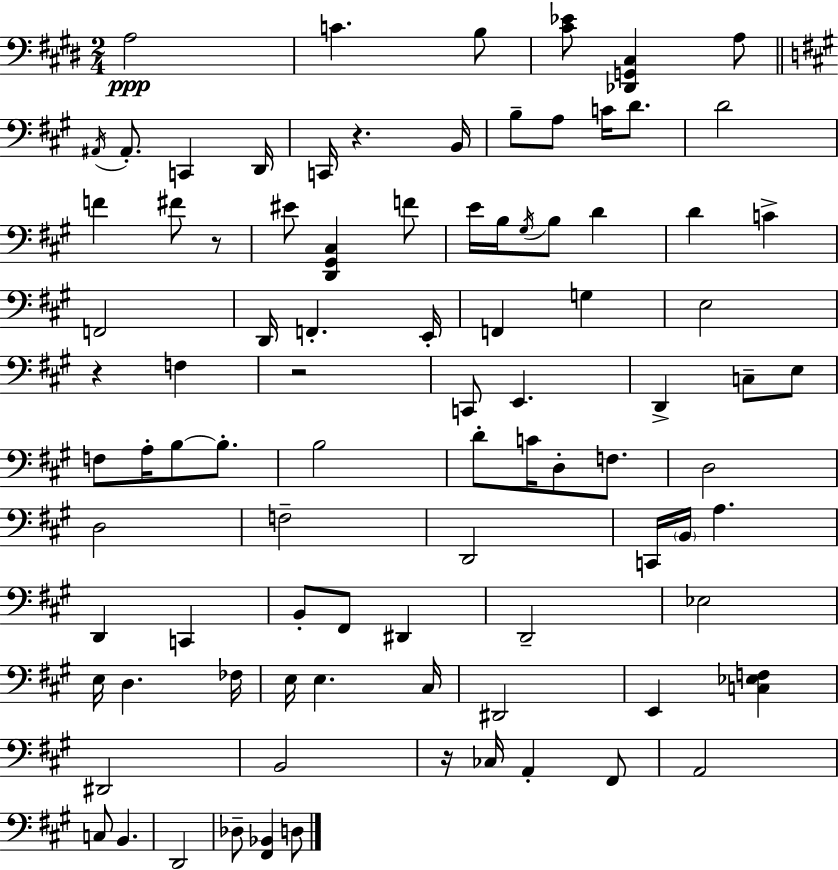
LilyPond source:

{
  \clef bass
  \numericTimeSignature
  \time 2/4
  \key e \major
  a2\ppp | c'4. b8 | <cis' ees'>8 <des, g, cis>4 a8 | \bar "||" \break \key a \major \acciaccatura { ais,16 } ais,8.-. c,4 d,16 | c,16 r4. b,16 | b8-- a8 c'16 d'8. | d'2 | \break f'4 fis'8 r8 | eis'8 <d, gis, cis>4 f'8 | e'16 b16 \acciaccatura { gis16 } b8 d'4 | d'4 c'4-> | \break f,2 | d,16 f,4.-. e,16-. | f,4 g4 | e2 | \break r4 f4 | r2 | c,8 e,4. | d,4-> c8-- e8 | \break f8 a16-. b8~ b8.-. | b2 | d'8-. c'16 d8-. f8. | d2 | \break d2 | f2-- | d,2 | c,16 \parenthesize b,16 a4. | \break d,4 c,4 | b,8-. fis,8 dis,4 | d,2-- | ees2 | \break e16 d4. fes16 | e16 e4. cis16 | dis,2 | e,4 <c ees f>4 | \break dis,2 | b,2 | r16 ces16 a,4-. fis,8 | a,2 | \break c8 b,4. | d,2 | des8-- <fis, bes,>4 d8 | \bar "|."
}